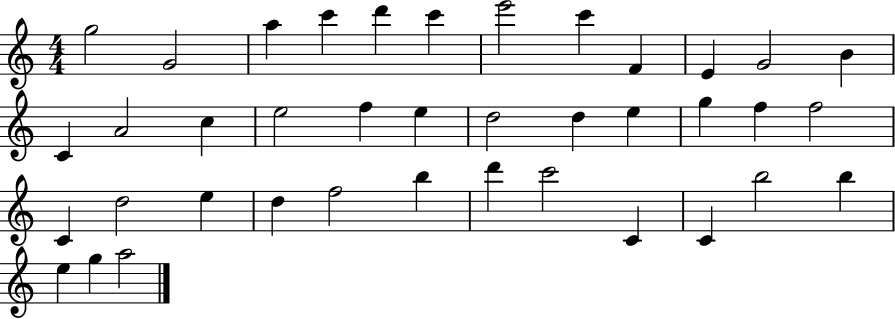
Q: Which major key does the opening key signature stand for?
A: C major